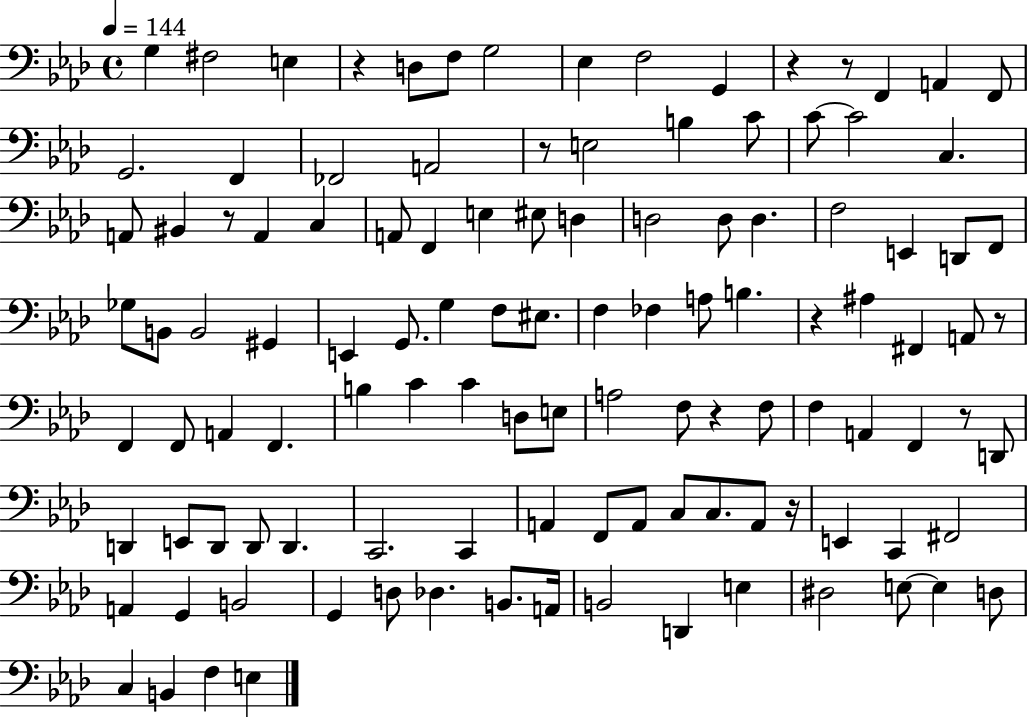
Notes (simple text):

G3/q F#3/h E3/q R/q D3/e F3/e G3/h Eb3/q F3/h G2/q R/q R/e F2/q A2/q F2/e G2/h. F2/q Fb2/h A2/h R/e E3/h B3/q C4/e C4/e C4/h C3/q. A2/e B#2/q R/e A2/q C3/q A2/e F2/q E3/q E#3/e D3/q D3/h D3/e D3/q. F3/h E2/q D2/e F2/e Gb3/e B2/e B2/h G#2/q E2/q G2/e. G3/q F3/e E#3/e. F3/q Fb3/q A3/e B3/q. R/q A#3/q F#2/q A2/e R/e F2/q F2/e A2/q F2/q. B3/q C4/q C4/q D3/e E3/e A3/h F3/e R/q F3/e F3/q A2/q F2/q R/e D2/e D2/q E2/e D2/e D2/e D2/q. C2/h. C2/q A2/q F2/e A2/e C3/e C3/e. A2/e R/s E2/q C2/q F#2/h A2/q G2/q B2/h G2/q D3/e Db3/q. B2/e. A2/s B2/h D2/q E3/q D#3/h E3/e E3/q D3/e C3/q B2/q F3/q E3/q